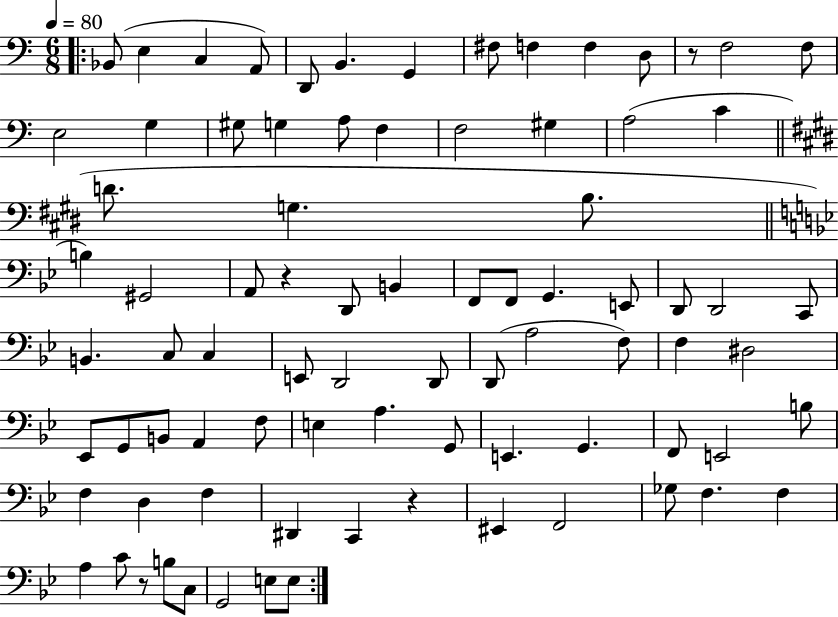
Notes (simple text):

Bb2/e E3/q C3/q A2/e D2/e B2/q. G2/q F#3/e F3/q F3/q D3/e R/e F3/h F3/e E3/h G3/q G#3/e G3/q A3/e F3/q F3/h G#3/q A3/h C4/q D4/e. G3/q. B3/e. B3/q G#2/h A2/e R/q D2/e B2/q F2/e F2/e G2/q. E2/e D2/e D2/h C2/e B2/q. C3/e C3/q E2/e D2/h D2/e D2/e A3/h F3/e F3/q D#3/h Eb2/e G2/e B2/e A2/q F3/e E3/q A3/q. G2/e E2/q. G2/q. F2/e E2/h B3/e F3/q D3/q F3/q D#2/q C2/q R/q E#2/q F2/h Gb3/e F3/q. F3/q A3/q C4/e R/e B3/e C3/e G2/h E3/e E3/e